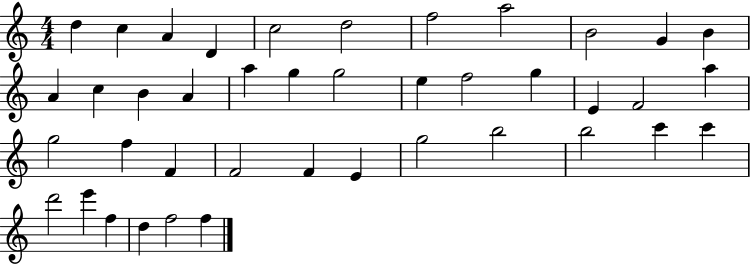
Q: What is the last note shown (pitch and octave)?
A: F5